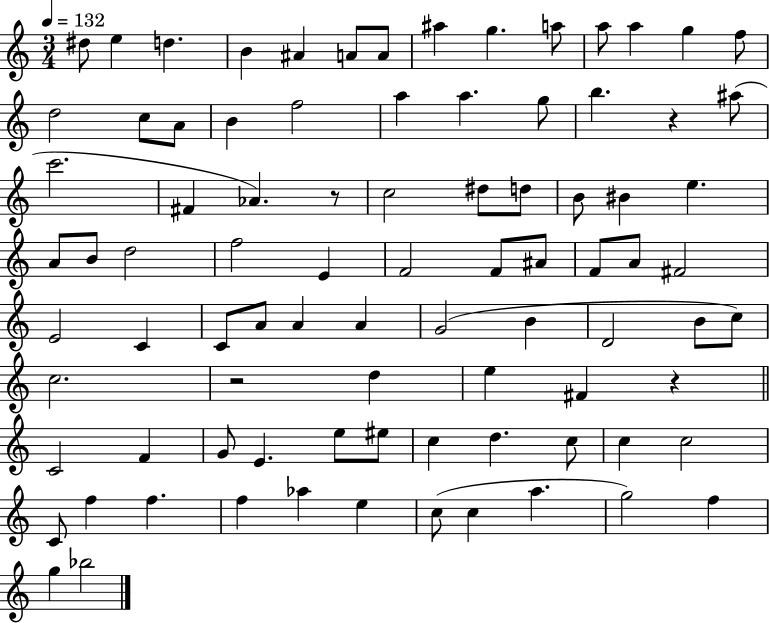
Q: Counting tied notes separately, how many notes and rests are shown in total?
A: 87